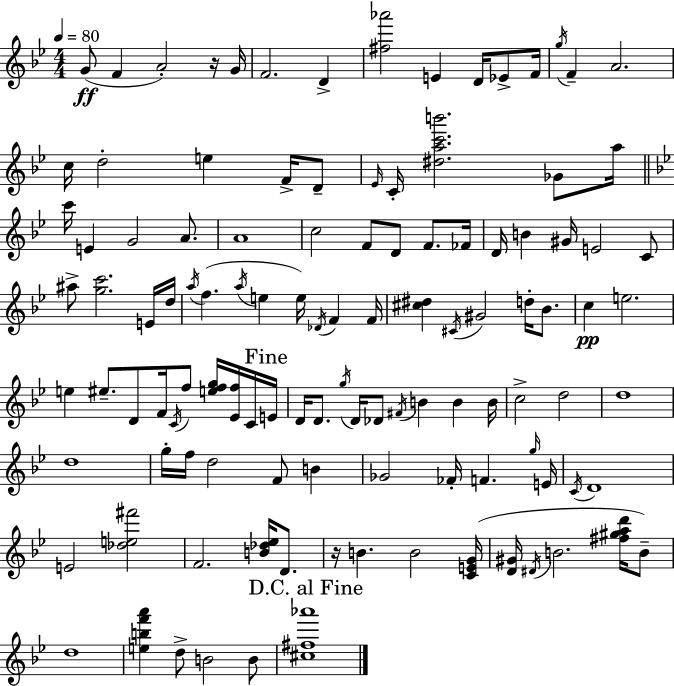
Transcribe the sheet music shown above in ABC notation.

X:1
T:
M:4/4
L:1/8
Q:1/4=80
K:Bb
(!ff!G F2 .A4) z/2 G/2 | F6 !accent!D2 | [^f_a']4 =E2 D/2 !accent!_E =F/2 | {/g/2} !tenuto!F2 A6 |
c/2 .d4 =e2 !accent!F/2 !tenuto!D | {E/2} .C/2 [^dac'=b']6 _G a/2 ||
K:Bb
c'/2 =E2 G4 A3/2 | A8 | c4 F D F3/2 _F/2 | D/2 =B2 ^G/2 =E4 C |
!accent!^a [gc']6 =E/2 d/2 | {/a/2} (f3 {/a/2} =e2 =e/2) {/_D/2} F2 F/2 | [^c^d]2 {/^C/2} ^G4 .=d/2 B3/2 | !pp!c2 =e6 |
=e2 !tenuto!^e3/2 D F/2 {/C/2} f [=efg]/2 [_Ef]/2 C/2 =E/2 "^Fine"| D/2 D3/2 {/g/2} D/2 _D {/^F/2} =B2 =B2 =B/2 | !accent!c4 d4 | d8 |
d8 | .g/2 f/2 d4 F =B2 | _G4 ._F/2 =F3 {=g/2} =E/2 | {/C/2} D8 |
=E4 [_d=e^f']4 | F6 [=B_de]/2 =D3/2 | z/2 =B3 =B4 ([C=EG]/2 | [D^G]/2 {/^D/2} =B6 [^f^ga=d']/2 !tenuto!=B) |
d8 | [=e=bf'a']2 !accent!d =B4 =B | [^c^f_a']8 "^D.C. al Fine"|]